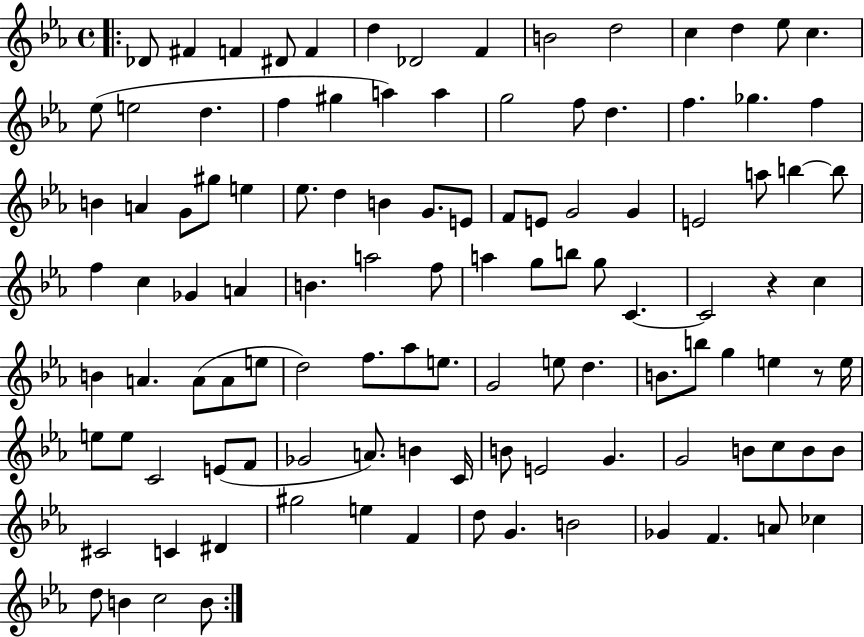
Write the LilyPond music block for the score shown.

{
  \clef treble
  \time 4/4
  \defaultTimeSignature
  \key ees \major
  \repeat volta 2 { \bar ".|:" des'8 fis'4 f'4 dis'8 f'4 | d''4 des'2 f'4 | b'2 d''2 | c''4 d''4 ees''8 c''4. | \break ees''8( e''2 d''4. | f''4 gis''4 a''4) a''4 | g''2 f''8 d''4. | f''4. ges''4. f''4 | \break b'4 a'4 g'8 gis''8 e''4 | ees''8. d''4 b'4 g'8. e'8 | f'8 e'8 g'2 g'4 | e'2 a''8 b''4~ b''8 | \break f''4 c''4 ges'4 a'4 | b'4. a''2 f''8 | a''4 g''8 b''8 g''8 c'4.~ | c'2 r4 c''4 | \break b'4 a'4. a'8( a'8 e''8 | d''2) f''8. aes''8 e''8. | g'2 e''8 d''4. | b'8. b''8 g''4 e''4 r8 e''16 | \break e''8 e''8 c'2 e'8( f'8 | ges'2 a'8.) b'4 c'16 | b'8 e'2 g'4. | g'2 b'8 c''8 b'8 b'8 | \break cis'2 c'4 dis'4 | gis''2 e''4 f'4 | d''8 g'4. b'2 | ges'4 f'4. a'8 ces''4 | \break d''8 b'4 c''2 b'8 | }
}